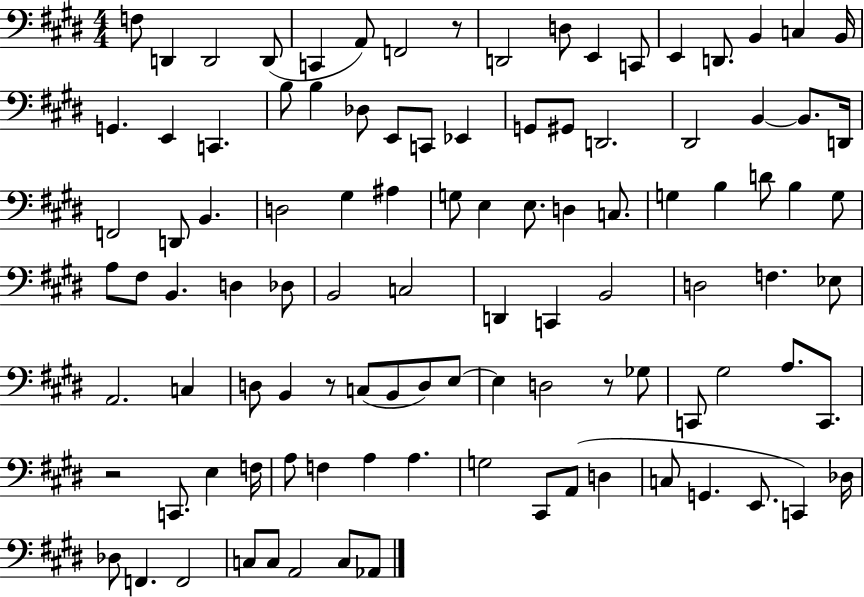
X:1
T:
M:4/4
L:1/8
K:E clef=bass
=F, =D,,2 =D,,4 (=D,, | =C,,2 A,,) =F,,4 z | =D,,4 =D, E,,2 =C,, | E,,2 =D,,3/2 B,,2 =C,2 B,,/2 |
=G,,3 E,,2 =C,,3 | B, B,2 _D, E,, =C,, _E,,2 | =G,, ^G,, =D,,6 | D,,4 B,,2- B,,3/2 =D,,/2 |
=F,,4 =D,, B,,3 | =D,4 G,2 ^A,2 | =G, E,2 E,3/2 =D,2 =C,3/2 | =G,2 B,2 =D B,2 =G, |
A, F, B,,3 =D,2 _D, | B,,4 =C,4 | =D,,2 =C,,2 B,,4 | =D,4 =F,3 _E, |
A,,6 =C,2 | =D, B,,2 z (=C, B,, =D,) E,- | E,2 =D,4 z _G, | =C,, G,4 A,3/2 =C,,3/2 |
z4 =C,,3/2 E,2 =F,/2 | A, =F,2 A,2 A,3 | =G,4 C,, (A,, =D,2 | =C, =G,,3 E,,3/2 =C,,2) _D,/2 |
_D, =F,,3 =F,,4 | =C, =C, A,,4 =C, _A,, |]